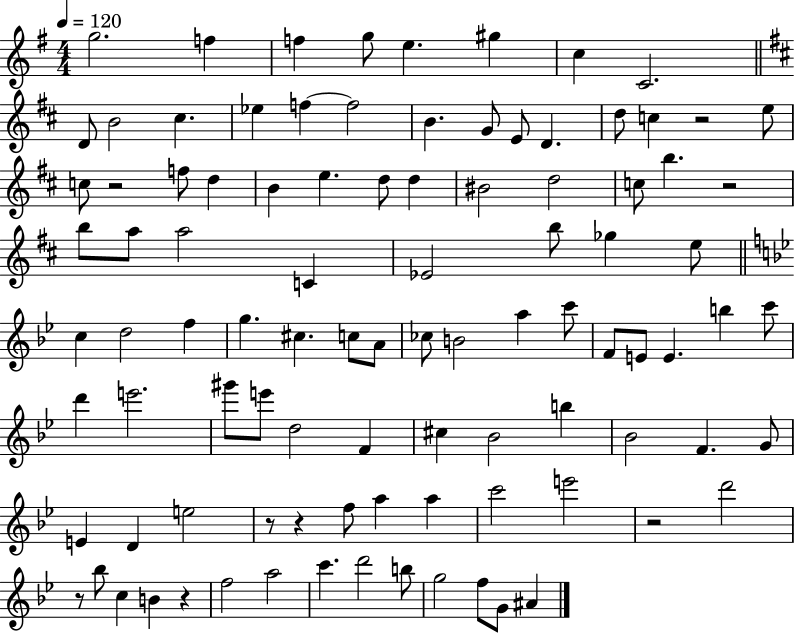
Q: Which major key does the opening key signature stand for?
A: G major